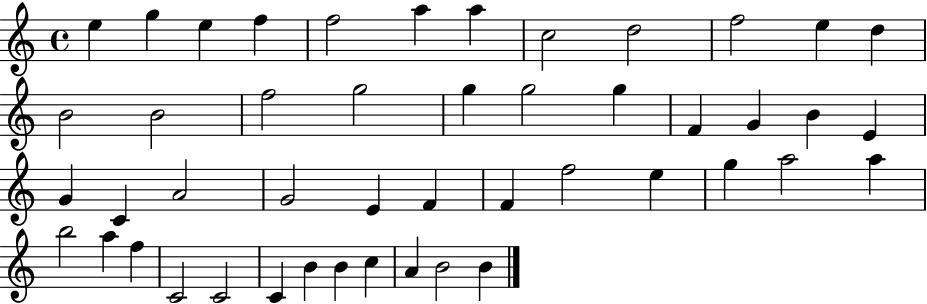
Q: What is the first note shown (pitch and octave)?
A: E5